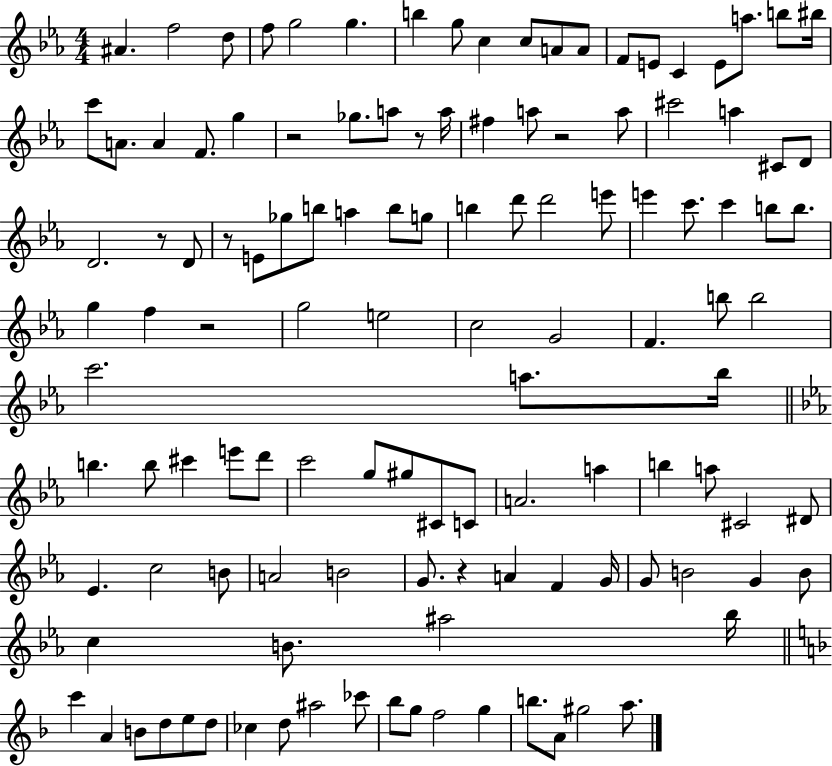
{
  \clef treble
  \numericTimeSignature
  \time 4/4
  \key ees \major
  ais'4. f''2 d''8 | f''8 g''2 g''4. | b''4 g''8 c''4 c''8 a'8 a'8 | f'8 e'8 c'4 e'8 a''8. b''8 bis''16 | \break c'''8 a'8. a'4 f'8. g''4 | r2 ges''8. a''8 r8 a''16 | fis''4 a''8 r2 a''8 | cis'''2 a''4 cis'8 d'8 | \break d'2. r8 d'8 | r8 e'8 ges''8 b''8 a''4 b''8 g''8 | b''4 d'''8 d'''2 e'''8 | e'''4 c'''8. c'''4 b''8 b''8. | \break g''4 f''4 r2 | g''2 e''2 | c''2 g'2 | f'4. b''8 b''2 | \break c'''2. a''8. bes''16 | \bar "||" \break \key ees \major b''4. b''8 cis'''4 e'''8 d'''8 | c'''2 g''8 gis''8 cis'8 c'8 | a'2. a''4 | b''4 a''8 cis'2 dis'8 | \break ees'4. c''2 b'8 | a'2 b'2 | g'8. r4 a'4 f'4 g'16 | g'8 b'2 g'4 b'8 | \break c''4 b'8. ais''2 bes''16 | \bar "||" \break \key f \major c'''4 a'4 b'8 d''8 e''8 d''8 | ces''4 d''8 ais''2 ces'''8 | bes''8 g''8 f''2 g''4 | b''8. a'8 gis''2 a''8. | \break \bar "|."
}